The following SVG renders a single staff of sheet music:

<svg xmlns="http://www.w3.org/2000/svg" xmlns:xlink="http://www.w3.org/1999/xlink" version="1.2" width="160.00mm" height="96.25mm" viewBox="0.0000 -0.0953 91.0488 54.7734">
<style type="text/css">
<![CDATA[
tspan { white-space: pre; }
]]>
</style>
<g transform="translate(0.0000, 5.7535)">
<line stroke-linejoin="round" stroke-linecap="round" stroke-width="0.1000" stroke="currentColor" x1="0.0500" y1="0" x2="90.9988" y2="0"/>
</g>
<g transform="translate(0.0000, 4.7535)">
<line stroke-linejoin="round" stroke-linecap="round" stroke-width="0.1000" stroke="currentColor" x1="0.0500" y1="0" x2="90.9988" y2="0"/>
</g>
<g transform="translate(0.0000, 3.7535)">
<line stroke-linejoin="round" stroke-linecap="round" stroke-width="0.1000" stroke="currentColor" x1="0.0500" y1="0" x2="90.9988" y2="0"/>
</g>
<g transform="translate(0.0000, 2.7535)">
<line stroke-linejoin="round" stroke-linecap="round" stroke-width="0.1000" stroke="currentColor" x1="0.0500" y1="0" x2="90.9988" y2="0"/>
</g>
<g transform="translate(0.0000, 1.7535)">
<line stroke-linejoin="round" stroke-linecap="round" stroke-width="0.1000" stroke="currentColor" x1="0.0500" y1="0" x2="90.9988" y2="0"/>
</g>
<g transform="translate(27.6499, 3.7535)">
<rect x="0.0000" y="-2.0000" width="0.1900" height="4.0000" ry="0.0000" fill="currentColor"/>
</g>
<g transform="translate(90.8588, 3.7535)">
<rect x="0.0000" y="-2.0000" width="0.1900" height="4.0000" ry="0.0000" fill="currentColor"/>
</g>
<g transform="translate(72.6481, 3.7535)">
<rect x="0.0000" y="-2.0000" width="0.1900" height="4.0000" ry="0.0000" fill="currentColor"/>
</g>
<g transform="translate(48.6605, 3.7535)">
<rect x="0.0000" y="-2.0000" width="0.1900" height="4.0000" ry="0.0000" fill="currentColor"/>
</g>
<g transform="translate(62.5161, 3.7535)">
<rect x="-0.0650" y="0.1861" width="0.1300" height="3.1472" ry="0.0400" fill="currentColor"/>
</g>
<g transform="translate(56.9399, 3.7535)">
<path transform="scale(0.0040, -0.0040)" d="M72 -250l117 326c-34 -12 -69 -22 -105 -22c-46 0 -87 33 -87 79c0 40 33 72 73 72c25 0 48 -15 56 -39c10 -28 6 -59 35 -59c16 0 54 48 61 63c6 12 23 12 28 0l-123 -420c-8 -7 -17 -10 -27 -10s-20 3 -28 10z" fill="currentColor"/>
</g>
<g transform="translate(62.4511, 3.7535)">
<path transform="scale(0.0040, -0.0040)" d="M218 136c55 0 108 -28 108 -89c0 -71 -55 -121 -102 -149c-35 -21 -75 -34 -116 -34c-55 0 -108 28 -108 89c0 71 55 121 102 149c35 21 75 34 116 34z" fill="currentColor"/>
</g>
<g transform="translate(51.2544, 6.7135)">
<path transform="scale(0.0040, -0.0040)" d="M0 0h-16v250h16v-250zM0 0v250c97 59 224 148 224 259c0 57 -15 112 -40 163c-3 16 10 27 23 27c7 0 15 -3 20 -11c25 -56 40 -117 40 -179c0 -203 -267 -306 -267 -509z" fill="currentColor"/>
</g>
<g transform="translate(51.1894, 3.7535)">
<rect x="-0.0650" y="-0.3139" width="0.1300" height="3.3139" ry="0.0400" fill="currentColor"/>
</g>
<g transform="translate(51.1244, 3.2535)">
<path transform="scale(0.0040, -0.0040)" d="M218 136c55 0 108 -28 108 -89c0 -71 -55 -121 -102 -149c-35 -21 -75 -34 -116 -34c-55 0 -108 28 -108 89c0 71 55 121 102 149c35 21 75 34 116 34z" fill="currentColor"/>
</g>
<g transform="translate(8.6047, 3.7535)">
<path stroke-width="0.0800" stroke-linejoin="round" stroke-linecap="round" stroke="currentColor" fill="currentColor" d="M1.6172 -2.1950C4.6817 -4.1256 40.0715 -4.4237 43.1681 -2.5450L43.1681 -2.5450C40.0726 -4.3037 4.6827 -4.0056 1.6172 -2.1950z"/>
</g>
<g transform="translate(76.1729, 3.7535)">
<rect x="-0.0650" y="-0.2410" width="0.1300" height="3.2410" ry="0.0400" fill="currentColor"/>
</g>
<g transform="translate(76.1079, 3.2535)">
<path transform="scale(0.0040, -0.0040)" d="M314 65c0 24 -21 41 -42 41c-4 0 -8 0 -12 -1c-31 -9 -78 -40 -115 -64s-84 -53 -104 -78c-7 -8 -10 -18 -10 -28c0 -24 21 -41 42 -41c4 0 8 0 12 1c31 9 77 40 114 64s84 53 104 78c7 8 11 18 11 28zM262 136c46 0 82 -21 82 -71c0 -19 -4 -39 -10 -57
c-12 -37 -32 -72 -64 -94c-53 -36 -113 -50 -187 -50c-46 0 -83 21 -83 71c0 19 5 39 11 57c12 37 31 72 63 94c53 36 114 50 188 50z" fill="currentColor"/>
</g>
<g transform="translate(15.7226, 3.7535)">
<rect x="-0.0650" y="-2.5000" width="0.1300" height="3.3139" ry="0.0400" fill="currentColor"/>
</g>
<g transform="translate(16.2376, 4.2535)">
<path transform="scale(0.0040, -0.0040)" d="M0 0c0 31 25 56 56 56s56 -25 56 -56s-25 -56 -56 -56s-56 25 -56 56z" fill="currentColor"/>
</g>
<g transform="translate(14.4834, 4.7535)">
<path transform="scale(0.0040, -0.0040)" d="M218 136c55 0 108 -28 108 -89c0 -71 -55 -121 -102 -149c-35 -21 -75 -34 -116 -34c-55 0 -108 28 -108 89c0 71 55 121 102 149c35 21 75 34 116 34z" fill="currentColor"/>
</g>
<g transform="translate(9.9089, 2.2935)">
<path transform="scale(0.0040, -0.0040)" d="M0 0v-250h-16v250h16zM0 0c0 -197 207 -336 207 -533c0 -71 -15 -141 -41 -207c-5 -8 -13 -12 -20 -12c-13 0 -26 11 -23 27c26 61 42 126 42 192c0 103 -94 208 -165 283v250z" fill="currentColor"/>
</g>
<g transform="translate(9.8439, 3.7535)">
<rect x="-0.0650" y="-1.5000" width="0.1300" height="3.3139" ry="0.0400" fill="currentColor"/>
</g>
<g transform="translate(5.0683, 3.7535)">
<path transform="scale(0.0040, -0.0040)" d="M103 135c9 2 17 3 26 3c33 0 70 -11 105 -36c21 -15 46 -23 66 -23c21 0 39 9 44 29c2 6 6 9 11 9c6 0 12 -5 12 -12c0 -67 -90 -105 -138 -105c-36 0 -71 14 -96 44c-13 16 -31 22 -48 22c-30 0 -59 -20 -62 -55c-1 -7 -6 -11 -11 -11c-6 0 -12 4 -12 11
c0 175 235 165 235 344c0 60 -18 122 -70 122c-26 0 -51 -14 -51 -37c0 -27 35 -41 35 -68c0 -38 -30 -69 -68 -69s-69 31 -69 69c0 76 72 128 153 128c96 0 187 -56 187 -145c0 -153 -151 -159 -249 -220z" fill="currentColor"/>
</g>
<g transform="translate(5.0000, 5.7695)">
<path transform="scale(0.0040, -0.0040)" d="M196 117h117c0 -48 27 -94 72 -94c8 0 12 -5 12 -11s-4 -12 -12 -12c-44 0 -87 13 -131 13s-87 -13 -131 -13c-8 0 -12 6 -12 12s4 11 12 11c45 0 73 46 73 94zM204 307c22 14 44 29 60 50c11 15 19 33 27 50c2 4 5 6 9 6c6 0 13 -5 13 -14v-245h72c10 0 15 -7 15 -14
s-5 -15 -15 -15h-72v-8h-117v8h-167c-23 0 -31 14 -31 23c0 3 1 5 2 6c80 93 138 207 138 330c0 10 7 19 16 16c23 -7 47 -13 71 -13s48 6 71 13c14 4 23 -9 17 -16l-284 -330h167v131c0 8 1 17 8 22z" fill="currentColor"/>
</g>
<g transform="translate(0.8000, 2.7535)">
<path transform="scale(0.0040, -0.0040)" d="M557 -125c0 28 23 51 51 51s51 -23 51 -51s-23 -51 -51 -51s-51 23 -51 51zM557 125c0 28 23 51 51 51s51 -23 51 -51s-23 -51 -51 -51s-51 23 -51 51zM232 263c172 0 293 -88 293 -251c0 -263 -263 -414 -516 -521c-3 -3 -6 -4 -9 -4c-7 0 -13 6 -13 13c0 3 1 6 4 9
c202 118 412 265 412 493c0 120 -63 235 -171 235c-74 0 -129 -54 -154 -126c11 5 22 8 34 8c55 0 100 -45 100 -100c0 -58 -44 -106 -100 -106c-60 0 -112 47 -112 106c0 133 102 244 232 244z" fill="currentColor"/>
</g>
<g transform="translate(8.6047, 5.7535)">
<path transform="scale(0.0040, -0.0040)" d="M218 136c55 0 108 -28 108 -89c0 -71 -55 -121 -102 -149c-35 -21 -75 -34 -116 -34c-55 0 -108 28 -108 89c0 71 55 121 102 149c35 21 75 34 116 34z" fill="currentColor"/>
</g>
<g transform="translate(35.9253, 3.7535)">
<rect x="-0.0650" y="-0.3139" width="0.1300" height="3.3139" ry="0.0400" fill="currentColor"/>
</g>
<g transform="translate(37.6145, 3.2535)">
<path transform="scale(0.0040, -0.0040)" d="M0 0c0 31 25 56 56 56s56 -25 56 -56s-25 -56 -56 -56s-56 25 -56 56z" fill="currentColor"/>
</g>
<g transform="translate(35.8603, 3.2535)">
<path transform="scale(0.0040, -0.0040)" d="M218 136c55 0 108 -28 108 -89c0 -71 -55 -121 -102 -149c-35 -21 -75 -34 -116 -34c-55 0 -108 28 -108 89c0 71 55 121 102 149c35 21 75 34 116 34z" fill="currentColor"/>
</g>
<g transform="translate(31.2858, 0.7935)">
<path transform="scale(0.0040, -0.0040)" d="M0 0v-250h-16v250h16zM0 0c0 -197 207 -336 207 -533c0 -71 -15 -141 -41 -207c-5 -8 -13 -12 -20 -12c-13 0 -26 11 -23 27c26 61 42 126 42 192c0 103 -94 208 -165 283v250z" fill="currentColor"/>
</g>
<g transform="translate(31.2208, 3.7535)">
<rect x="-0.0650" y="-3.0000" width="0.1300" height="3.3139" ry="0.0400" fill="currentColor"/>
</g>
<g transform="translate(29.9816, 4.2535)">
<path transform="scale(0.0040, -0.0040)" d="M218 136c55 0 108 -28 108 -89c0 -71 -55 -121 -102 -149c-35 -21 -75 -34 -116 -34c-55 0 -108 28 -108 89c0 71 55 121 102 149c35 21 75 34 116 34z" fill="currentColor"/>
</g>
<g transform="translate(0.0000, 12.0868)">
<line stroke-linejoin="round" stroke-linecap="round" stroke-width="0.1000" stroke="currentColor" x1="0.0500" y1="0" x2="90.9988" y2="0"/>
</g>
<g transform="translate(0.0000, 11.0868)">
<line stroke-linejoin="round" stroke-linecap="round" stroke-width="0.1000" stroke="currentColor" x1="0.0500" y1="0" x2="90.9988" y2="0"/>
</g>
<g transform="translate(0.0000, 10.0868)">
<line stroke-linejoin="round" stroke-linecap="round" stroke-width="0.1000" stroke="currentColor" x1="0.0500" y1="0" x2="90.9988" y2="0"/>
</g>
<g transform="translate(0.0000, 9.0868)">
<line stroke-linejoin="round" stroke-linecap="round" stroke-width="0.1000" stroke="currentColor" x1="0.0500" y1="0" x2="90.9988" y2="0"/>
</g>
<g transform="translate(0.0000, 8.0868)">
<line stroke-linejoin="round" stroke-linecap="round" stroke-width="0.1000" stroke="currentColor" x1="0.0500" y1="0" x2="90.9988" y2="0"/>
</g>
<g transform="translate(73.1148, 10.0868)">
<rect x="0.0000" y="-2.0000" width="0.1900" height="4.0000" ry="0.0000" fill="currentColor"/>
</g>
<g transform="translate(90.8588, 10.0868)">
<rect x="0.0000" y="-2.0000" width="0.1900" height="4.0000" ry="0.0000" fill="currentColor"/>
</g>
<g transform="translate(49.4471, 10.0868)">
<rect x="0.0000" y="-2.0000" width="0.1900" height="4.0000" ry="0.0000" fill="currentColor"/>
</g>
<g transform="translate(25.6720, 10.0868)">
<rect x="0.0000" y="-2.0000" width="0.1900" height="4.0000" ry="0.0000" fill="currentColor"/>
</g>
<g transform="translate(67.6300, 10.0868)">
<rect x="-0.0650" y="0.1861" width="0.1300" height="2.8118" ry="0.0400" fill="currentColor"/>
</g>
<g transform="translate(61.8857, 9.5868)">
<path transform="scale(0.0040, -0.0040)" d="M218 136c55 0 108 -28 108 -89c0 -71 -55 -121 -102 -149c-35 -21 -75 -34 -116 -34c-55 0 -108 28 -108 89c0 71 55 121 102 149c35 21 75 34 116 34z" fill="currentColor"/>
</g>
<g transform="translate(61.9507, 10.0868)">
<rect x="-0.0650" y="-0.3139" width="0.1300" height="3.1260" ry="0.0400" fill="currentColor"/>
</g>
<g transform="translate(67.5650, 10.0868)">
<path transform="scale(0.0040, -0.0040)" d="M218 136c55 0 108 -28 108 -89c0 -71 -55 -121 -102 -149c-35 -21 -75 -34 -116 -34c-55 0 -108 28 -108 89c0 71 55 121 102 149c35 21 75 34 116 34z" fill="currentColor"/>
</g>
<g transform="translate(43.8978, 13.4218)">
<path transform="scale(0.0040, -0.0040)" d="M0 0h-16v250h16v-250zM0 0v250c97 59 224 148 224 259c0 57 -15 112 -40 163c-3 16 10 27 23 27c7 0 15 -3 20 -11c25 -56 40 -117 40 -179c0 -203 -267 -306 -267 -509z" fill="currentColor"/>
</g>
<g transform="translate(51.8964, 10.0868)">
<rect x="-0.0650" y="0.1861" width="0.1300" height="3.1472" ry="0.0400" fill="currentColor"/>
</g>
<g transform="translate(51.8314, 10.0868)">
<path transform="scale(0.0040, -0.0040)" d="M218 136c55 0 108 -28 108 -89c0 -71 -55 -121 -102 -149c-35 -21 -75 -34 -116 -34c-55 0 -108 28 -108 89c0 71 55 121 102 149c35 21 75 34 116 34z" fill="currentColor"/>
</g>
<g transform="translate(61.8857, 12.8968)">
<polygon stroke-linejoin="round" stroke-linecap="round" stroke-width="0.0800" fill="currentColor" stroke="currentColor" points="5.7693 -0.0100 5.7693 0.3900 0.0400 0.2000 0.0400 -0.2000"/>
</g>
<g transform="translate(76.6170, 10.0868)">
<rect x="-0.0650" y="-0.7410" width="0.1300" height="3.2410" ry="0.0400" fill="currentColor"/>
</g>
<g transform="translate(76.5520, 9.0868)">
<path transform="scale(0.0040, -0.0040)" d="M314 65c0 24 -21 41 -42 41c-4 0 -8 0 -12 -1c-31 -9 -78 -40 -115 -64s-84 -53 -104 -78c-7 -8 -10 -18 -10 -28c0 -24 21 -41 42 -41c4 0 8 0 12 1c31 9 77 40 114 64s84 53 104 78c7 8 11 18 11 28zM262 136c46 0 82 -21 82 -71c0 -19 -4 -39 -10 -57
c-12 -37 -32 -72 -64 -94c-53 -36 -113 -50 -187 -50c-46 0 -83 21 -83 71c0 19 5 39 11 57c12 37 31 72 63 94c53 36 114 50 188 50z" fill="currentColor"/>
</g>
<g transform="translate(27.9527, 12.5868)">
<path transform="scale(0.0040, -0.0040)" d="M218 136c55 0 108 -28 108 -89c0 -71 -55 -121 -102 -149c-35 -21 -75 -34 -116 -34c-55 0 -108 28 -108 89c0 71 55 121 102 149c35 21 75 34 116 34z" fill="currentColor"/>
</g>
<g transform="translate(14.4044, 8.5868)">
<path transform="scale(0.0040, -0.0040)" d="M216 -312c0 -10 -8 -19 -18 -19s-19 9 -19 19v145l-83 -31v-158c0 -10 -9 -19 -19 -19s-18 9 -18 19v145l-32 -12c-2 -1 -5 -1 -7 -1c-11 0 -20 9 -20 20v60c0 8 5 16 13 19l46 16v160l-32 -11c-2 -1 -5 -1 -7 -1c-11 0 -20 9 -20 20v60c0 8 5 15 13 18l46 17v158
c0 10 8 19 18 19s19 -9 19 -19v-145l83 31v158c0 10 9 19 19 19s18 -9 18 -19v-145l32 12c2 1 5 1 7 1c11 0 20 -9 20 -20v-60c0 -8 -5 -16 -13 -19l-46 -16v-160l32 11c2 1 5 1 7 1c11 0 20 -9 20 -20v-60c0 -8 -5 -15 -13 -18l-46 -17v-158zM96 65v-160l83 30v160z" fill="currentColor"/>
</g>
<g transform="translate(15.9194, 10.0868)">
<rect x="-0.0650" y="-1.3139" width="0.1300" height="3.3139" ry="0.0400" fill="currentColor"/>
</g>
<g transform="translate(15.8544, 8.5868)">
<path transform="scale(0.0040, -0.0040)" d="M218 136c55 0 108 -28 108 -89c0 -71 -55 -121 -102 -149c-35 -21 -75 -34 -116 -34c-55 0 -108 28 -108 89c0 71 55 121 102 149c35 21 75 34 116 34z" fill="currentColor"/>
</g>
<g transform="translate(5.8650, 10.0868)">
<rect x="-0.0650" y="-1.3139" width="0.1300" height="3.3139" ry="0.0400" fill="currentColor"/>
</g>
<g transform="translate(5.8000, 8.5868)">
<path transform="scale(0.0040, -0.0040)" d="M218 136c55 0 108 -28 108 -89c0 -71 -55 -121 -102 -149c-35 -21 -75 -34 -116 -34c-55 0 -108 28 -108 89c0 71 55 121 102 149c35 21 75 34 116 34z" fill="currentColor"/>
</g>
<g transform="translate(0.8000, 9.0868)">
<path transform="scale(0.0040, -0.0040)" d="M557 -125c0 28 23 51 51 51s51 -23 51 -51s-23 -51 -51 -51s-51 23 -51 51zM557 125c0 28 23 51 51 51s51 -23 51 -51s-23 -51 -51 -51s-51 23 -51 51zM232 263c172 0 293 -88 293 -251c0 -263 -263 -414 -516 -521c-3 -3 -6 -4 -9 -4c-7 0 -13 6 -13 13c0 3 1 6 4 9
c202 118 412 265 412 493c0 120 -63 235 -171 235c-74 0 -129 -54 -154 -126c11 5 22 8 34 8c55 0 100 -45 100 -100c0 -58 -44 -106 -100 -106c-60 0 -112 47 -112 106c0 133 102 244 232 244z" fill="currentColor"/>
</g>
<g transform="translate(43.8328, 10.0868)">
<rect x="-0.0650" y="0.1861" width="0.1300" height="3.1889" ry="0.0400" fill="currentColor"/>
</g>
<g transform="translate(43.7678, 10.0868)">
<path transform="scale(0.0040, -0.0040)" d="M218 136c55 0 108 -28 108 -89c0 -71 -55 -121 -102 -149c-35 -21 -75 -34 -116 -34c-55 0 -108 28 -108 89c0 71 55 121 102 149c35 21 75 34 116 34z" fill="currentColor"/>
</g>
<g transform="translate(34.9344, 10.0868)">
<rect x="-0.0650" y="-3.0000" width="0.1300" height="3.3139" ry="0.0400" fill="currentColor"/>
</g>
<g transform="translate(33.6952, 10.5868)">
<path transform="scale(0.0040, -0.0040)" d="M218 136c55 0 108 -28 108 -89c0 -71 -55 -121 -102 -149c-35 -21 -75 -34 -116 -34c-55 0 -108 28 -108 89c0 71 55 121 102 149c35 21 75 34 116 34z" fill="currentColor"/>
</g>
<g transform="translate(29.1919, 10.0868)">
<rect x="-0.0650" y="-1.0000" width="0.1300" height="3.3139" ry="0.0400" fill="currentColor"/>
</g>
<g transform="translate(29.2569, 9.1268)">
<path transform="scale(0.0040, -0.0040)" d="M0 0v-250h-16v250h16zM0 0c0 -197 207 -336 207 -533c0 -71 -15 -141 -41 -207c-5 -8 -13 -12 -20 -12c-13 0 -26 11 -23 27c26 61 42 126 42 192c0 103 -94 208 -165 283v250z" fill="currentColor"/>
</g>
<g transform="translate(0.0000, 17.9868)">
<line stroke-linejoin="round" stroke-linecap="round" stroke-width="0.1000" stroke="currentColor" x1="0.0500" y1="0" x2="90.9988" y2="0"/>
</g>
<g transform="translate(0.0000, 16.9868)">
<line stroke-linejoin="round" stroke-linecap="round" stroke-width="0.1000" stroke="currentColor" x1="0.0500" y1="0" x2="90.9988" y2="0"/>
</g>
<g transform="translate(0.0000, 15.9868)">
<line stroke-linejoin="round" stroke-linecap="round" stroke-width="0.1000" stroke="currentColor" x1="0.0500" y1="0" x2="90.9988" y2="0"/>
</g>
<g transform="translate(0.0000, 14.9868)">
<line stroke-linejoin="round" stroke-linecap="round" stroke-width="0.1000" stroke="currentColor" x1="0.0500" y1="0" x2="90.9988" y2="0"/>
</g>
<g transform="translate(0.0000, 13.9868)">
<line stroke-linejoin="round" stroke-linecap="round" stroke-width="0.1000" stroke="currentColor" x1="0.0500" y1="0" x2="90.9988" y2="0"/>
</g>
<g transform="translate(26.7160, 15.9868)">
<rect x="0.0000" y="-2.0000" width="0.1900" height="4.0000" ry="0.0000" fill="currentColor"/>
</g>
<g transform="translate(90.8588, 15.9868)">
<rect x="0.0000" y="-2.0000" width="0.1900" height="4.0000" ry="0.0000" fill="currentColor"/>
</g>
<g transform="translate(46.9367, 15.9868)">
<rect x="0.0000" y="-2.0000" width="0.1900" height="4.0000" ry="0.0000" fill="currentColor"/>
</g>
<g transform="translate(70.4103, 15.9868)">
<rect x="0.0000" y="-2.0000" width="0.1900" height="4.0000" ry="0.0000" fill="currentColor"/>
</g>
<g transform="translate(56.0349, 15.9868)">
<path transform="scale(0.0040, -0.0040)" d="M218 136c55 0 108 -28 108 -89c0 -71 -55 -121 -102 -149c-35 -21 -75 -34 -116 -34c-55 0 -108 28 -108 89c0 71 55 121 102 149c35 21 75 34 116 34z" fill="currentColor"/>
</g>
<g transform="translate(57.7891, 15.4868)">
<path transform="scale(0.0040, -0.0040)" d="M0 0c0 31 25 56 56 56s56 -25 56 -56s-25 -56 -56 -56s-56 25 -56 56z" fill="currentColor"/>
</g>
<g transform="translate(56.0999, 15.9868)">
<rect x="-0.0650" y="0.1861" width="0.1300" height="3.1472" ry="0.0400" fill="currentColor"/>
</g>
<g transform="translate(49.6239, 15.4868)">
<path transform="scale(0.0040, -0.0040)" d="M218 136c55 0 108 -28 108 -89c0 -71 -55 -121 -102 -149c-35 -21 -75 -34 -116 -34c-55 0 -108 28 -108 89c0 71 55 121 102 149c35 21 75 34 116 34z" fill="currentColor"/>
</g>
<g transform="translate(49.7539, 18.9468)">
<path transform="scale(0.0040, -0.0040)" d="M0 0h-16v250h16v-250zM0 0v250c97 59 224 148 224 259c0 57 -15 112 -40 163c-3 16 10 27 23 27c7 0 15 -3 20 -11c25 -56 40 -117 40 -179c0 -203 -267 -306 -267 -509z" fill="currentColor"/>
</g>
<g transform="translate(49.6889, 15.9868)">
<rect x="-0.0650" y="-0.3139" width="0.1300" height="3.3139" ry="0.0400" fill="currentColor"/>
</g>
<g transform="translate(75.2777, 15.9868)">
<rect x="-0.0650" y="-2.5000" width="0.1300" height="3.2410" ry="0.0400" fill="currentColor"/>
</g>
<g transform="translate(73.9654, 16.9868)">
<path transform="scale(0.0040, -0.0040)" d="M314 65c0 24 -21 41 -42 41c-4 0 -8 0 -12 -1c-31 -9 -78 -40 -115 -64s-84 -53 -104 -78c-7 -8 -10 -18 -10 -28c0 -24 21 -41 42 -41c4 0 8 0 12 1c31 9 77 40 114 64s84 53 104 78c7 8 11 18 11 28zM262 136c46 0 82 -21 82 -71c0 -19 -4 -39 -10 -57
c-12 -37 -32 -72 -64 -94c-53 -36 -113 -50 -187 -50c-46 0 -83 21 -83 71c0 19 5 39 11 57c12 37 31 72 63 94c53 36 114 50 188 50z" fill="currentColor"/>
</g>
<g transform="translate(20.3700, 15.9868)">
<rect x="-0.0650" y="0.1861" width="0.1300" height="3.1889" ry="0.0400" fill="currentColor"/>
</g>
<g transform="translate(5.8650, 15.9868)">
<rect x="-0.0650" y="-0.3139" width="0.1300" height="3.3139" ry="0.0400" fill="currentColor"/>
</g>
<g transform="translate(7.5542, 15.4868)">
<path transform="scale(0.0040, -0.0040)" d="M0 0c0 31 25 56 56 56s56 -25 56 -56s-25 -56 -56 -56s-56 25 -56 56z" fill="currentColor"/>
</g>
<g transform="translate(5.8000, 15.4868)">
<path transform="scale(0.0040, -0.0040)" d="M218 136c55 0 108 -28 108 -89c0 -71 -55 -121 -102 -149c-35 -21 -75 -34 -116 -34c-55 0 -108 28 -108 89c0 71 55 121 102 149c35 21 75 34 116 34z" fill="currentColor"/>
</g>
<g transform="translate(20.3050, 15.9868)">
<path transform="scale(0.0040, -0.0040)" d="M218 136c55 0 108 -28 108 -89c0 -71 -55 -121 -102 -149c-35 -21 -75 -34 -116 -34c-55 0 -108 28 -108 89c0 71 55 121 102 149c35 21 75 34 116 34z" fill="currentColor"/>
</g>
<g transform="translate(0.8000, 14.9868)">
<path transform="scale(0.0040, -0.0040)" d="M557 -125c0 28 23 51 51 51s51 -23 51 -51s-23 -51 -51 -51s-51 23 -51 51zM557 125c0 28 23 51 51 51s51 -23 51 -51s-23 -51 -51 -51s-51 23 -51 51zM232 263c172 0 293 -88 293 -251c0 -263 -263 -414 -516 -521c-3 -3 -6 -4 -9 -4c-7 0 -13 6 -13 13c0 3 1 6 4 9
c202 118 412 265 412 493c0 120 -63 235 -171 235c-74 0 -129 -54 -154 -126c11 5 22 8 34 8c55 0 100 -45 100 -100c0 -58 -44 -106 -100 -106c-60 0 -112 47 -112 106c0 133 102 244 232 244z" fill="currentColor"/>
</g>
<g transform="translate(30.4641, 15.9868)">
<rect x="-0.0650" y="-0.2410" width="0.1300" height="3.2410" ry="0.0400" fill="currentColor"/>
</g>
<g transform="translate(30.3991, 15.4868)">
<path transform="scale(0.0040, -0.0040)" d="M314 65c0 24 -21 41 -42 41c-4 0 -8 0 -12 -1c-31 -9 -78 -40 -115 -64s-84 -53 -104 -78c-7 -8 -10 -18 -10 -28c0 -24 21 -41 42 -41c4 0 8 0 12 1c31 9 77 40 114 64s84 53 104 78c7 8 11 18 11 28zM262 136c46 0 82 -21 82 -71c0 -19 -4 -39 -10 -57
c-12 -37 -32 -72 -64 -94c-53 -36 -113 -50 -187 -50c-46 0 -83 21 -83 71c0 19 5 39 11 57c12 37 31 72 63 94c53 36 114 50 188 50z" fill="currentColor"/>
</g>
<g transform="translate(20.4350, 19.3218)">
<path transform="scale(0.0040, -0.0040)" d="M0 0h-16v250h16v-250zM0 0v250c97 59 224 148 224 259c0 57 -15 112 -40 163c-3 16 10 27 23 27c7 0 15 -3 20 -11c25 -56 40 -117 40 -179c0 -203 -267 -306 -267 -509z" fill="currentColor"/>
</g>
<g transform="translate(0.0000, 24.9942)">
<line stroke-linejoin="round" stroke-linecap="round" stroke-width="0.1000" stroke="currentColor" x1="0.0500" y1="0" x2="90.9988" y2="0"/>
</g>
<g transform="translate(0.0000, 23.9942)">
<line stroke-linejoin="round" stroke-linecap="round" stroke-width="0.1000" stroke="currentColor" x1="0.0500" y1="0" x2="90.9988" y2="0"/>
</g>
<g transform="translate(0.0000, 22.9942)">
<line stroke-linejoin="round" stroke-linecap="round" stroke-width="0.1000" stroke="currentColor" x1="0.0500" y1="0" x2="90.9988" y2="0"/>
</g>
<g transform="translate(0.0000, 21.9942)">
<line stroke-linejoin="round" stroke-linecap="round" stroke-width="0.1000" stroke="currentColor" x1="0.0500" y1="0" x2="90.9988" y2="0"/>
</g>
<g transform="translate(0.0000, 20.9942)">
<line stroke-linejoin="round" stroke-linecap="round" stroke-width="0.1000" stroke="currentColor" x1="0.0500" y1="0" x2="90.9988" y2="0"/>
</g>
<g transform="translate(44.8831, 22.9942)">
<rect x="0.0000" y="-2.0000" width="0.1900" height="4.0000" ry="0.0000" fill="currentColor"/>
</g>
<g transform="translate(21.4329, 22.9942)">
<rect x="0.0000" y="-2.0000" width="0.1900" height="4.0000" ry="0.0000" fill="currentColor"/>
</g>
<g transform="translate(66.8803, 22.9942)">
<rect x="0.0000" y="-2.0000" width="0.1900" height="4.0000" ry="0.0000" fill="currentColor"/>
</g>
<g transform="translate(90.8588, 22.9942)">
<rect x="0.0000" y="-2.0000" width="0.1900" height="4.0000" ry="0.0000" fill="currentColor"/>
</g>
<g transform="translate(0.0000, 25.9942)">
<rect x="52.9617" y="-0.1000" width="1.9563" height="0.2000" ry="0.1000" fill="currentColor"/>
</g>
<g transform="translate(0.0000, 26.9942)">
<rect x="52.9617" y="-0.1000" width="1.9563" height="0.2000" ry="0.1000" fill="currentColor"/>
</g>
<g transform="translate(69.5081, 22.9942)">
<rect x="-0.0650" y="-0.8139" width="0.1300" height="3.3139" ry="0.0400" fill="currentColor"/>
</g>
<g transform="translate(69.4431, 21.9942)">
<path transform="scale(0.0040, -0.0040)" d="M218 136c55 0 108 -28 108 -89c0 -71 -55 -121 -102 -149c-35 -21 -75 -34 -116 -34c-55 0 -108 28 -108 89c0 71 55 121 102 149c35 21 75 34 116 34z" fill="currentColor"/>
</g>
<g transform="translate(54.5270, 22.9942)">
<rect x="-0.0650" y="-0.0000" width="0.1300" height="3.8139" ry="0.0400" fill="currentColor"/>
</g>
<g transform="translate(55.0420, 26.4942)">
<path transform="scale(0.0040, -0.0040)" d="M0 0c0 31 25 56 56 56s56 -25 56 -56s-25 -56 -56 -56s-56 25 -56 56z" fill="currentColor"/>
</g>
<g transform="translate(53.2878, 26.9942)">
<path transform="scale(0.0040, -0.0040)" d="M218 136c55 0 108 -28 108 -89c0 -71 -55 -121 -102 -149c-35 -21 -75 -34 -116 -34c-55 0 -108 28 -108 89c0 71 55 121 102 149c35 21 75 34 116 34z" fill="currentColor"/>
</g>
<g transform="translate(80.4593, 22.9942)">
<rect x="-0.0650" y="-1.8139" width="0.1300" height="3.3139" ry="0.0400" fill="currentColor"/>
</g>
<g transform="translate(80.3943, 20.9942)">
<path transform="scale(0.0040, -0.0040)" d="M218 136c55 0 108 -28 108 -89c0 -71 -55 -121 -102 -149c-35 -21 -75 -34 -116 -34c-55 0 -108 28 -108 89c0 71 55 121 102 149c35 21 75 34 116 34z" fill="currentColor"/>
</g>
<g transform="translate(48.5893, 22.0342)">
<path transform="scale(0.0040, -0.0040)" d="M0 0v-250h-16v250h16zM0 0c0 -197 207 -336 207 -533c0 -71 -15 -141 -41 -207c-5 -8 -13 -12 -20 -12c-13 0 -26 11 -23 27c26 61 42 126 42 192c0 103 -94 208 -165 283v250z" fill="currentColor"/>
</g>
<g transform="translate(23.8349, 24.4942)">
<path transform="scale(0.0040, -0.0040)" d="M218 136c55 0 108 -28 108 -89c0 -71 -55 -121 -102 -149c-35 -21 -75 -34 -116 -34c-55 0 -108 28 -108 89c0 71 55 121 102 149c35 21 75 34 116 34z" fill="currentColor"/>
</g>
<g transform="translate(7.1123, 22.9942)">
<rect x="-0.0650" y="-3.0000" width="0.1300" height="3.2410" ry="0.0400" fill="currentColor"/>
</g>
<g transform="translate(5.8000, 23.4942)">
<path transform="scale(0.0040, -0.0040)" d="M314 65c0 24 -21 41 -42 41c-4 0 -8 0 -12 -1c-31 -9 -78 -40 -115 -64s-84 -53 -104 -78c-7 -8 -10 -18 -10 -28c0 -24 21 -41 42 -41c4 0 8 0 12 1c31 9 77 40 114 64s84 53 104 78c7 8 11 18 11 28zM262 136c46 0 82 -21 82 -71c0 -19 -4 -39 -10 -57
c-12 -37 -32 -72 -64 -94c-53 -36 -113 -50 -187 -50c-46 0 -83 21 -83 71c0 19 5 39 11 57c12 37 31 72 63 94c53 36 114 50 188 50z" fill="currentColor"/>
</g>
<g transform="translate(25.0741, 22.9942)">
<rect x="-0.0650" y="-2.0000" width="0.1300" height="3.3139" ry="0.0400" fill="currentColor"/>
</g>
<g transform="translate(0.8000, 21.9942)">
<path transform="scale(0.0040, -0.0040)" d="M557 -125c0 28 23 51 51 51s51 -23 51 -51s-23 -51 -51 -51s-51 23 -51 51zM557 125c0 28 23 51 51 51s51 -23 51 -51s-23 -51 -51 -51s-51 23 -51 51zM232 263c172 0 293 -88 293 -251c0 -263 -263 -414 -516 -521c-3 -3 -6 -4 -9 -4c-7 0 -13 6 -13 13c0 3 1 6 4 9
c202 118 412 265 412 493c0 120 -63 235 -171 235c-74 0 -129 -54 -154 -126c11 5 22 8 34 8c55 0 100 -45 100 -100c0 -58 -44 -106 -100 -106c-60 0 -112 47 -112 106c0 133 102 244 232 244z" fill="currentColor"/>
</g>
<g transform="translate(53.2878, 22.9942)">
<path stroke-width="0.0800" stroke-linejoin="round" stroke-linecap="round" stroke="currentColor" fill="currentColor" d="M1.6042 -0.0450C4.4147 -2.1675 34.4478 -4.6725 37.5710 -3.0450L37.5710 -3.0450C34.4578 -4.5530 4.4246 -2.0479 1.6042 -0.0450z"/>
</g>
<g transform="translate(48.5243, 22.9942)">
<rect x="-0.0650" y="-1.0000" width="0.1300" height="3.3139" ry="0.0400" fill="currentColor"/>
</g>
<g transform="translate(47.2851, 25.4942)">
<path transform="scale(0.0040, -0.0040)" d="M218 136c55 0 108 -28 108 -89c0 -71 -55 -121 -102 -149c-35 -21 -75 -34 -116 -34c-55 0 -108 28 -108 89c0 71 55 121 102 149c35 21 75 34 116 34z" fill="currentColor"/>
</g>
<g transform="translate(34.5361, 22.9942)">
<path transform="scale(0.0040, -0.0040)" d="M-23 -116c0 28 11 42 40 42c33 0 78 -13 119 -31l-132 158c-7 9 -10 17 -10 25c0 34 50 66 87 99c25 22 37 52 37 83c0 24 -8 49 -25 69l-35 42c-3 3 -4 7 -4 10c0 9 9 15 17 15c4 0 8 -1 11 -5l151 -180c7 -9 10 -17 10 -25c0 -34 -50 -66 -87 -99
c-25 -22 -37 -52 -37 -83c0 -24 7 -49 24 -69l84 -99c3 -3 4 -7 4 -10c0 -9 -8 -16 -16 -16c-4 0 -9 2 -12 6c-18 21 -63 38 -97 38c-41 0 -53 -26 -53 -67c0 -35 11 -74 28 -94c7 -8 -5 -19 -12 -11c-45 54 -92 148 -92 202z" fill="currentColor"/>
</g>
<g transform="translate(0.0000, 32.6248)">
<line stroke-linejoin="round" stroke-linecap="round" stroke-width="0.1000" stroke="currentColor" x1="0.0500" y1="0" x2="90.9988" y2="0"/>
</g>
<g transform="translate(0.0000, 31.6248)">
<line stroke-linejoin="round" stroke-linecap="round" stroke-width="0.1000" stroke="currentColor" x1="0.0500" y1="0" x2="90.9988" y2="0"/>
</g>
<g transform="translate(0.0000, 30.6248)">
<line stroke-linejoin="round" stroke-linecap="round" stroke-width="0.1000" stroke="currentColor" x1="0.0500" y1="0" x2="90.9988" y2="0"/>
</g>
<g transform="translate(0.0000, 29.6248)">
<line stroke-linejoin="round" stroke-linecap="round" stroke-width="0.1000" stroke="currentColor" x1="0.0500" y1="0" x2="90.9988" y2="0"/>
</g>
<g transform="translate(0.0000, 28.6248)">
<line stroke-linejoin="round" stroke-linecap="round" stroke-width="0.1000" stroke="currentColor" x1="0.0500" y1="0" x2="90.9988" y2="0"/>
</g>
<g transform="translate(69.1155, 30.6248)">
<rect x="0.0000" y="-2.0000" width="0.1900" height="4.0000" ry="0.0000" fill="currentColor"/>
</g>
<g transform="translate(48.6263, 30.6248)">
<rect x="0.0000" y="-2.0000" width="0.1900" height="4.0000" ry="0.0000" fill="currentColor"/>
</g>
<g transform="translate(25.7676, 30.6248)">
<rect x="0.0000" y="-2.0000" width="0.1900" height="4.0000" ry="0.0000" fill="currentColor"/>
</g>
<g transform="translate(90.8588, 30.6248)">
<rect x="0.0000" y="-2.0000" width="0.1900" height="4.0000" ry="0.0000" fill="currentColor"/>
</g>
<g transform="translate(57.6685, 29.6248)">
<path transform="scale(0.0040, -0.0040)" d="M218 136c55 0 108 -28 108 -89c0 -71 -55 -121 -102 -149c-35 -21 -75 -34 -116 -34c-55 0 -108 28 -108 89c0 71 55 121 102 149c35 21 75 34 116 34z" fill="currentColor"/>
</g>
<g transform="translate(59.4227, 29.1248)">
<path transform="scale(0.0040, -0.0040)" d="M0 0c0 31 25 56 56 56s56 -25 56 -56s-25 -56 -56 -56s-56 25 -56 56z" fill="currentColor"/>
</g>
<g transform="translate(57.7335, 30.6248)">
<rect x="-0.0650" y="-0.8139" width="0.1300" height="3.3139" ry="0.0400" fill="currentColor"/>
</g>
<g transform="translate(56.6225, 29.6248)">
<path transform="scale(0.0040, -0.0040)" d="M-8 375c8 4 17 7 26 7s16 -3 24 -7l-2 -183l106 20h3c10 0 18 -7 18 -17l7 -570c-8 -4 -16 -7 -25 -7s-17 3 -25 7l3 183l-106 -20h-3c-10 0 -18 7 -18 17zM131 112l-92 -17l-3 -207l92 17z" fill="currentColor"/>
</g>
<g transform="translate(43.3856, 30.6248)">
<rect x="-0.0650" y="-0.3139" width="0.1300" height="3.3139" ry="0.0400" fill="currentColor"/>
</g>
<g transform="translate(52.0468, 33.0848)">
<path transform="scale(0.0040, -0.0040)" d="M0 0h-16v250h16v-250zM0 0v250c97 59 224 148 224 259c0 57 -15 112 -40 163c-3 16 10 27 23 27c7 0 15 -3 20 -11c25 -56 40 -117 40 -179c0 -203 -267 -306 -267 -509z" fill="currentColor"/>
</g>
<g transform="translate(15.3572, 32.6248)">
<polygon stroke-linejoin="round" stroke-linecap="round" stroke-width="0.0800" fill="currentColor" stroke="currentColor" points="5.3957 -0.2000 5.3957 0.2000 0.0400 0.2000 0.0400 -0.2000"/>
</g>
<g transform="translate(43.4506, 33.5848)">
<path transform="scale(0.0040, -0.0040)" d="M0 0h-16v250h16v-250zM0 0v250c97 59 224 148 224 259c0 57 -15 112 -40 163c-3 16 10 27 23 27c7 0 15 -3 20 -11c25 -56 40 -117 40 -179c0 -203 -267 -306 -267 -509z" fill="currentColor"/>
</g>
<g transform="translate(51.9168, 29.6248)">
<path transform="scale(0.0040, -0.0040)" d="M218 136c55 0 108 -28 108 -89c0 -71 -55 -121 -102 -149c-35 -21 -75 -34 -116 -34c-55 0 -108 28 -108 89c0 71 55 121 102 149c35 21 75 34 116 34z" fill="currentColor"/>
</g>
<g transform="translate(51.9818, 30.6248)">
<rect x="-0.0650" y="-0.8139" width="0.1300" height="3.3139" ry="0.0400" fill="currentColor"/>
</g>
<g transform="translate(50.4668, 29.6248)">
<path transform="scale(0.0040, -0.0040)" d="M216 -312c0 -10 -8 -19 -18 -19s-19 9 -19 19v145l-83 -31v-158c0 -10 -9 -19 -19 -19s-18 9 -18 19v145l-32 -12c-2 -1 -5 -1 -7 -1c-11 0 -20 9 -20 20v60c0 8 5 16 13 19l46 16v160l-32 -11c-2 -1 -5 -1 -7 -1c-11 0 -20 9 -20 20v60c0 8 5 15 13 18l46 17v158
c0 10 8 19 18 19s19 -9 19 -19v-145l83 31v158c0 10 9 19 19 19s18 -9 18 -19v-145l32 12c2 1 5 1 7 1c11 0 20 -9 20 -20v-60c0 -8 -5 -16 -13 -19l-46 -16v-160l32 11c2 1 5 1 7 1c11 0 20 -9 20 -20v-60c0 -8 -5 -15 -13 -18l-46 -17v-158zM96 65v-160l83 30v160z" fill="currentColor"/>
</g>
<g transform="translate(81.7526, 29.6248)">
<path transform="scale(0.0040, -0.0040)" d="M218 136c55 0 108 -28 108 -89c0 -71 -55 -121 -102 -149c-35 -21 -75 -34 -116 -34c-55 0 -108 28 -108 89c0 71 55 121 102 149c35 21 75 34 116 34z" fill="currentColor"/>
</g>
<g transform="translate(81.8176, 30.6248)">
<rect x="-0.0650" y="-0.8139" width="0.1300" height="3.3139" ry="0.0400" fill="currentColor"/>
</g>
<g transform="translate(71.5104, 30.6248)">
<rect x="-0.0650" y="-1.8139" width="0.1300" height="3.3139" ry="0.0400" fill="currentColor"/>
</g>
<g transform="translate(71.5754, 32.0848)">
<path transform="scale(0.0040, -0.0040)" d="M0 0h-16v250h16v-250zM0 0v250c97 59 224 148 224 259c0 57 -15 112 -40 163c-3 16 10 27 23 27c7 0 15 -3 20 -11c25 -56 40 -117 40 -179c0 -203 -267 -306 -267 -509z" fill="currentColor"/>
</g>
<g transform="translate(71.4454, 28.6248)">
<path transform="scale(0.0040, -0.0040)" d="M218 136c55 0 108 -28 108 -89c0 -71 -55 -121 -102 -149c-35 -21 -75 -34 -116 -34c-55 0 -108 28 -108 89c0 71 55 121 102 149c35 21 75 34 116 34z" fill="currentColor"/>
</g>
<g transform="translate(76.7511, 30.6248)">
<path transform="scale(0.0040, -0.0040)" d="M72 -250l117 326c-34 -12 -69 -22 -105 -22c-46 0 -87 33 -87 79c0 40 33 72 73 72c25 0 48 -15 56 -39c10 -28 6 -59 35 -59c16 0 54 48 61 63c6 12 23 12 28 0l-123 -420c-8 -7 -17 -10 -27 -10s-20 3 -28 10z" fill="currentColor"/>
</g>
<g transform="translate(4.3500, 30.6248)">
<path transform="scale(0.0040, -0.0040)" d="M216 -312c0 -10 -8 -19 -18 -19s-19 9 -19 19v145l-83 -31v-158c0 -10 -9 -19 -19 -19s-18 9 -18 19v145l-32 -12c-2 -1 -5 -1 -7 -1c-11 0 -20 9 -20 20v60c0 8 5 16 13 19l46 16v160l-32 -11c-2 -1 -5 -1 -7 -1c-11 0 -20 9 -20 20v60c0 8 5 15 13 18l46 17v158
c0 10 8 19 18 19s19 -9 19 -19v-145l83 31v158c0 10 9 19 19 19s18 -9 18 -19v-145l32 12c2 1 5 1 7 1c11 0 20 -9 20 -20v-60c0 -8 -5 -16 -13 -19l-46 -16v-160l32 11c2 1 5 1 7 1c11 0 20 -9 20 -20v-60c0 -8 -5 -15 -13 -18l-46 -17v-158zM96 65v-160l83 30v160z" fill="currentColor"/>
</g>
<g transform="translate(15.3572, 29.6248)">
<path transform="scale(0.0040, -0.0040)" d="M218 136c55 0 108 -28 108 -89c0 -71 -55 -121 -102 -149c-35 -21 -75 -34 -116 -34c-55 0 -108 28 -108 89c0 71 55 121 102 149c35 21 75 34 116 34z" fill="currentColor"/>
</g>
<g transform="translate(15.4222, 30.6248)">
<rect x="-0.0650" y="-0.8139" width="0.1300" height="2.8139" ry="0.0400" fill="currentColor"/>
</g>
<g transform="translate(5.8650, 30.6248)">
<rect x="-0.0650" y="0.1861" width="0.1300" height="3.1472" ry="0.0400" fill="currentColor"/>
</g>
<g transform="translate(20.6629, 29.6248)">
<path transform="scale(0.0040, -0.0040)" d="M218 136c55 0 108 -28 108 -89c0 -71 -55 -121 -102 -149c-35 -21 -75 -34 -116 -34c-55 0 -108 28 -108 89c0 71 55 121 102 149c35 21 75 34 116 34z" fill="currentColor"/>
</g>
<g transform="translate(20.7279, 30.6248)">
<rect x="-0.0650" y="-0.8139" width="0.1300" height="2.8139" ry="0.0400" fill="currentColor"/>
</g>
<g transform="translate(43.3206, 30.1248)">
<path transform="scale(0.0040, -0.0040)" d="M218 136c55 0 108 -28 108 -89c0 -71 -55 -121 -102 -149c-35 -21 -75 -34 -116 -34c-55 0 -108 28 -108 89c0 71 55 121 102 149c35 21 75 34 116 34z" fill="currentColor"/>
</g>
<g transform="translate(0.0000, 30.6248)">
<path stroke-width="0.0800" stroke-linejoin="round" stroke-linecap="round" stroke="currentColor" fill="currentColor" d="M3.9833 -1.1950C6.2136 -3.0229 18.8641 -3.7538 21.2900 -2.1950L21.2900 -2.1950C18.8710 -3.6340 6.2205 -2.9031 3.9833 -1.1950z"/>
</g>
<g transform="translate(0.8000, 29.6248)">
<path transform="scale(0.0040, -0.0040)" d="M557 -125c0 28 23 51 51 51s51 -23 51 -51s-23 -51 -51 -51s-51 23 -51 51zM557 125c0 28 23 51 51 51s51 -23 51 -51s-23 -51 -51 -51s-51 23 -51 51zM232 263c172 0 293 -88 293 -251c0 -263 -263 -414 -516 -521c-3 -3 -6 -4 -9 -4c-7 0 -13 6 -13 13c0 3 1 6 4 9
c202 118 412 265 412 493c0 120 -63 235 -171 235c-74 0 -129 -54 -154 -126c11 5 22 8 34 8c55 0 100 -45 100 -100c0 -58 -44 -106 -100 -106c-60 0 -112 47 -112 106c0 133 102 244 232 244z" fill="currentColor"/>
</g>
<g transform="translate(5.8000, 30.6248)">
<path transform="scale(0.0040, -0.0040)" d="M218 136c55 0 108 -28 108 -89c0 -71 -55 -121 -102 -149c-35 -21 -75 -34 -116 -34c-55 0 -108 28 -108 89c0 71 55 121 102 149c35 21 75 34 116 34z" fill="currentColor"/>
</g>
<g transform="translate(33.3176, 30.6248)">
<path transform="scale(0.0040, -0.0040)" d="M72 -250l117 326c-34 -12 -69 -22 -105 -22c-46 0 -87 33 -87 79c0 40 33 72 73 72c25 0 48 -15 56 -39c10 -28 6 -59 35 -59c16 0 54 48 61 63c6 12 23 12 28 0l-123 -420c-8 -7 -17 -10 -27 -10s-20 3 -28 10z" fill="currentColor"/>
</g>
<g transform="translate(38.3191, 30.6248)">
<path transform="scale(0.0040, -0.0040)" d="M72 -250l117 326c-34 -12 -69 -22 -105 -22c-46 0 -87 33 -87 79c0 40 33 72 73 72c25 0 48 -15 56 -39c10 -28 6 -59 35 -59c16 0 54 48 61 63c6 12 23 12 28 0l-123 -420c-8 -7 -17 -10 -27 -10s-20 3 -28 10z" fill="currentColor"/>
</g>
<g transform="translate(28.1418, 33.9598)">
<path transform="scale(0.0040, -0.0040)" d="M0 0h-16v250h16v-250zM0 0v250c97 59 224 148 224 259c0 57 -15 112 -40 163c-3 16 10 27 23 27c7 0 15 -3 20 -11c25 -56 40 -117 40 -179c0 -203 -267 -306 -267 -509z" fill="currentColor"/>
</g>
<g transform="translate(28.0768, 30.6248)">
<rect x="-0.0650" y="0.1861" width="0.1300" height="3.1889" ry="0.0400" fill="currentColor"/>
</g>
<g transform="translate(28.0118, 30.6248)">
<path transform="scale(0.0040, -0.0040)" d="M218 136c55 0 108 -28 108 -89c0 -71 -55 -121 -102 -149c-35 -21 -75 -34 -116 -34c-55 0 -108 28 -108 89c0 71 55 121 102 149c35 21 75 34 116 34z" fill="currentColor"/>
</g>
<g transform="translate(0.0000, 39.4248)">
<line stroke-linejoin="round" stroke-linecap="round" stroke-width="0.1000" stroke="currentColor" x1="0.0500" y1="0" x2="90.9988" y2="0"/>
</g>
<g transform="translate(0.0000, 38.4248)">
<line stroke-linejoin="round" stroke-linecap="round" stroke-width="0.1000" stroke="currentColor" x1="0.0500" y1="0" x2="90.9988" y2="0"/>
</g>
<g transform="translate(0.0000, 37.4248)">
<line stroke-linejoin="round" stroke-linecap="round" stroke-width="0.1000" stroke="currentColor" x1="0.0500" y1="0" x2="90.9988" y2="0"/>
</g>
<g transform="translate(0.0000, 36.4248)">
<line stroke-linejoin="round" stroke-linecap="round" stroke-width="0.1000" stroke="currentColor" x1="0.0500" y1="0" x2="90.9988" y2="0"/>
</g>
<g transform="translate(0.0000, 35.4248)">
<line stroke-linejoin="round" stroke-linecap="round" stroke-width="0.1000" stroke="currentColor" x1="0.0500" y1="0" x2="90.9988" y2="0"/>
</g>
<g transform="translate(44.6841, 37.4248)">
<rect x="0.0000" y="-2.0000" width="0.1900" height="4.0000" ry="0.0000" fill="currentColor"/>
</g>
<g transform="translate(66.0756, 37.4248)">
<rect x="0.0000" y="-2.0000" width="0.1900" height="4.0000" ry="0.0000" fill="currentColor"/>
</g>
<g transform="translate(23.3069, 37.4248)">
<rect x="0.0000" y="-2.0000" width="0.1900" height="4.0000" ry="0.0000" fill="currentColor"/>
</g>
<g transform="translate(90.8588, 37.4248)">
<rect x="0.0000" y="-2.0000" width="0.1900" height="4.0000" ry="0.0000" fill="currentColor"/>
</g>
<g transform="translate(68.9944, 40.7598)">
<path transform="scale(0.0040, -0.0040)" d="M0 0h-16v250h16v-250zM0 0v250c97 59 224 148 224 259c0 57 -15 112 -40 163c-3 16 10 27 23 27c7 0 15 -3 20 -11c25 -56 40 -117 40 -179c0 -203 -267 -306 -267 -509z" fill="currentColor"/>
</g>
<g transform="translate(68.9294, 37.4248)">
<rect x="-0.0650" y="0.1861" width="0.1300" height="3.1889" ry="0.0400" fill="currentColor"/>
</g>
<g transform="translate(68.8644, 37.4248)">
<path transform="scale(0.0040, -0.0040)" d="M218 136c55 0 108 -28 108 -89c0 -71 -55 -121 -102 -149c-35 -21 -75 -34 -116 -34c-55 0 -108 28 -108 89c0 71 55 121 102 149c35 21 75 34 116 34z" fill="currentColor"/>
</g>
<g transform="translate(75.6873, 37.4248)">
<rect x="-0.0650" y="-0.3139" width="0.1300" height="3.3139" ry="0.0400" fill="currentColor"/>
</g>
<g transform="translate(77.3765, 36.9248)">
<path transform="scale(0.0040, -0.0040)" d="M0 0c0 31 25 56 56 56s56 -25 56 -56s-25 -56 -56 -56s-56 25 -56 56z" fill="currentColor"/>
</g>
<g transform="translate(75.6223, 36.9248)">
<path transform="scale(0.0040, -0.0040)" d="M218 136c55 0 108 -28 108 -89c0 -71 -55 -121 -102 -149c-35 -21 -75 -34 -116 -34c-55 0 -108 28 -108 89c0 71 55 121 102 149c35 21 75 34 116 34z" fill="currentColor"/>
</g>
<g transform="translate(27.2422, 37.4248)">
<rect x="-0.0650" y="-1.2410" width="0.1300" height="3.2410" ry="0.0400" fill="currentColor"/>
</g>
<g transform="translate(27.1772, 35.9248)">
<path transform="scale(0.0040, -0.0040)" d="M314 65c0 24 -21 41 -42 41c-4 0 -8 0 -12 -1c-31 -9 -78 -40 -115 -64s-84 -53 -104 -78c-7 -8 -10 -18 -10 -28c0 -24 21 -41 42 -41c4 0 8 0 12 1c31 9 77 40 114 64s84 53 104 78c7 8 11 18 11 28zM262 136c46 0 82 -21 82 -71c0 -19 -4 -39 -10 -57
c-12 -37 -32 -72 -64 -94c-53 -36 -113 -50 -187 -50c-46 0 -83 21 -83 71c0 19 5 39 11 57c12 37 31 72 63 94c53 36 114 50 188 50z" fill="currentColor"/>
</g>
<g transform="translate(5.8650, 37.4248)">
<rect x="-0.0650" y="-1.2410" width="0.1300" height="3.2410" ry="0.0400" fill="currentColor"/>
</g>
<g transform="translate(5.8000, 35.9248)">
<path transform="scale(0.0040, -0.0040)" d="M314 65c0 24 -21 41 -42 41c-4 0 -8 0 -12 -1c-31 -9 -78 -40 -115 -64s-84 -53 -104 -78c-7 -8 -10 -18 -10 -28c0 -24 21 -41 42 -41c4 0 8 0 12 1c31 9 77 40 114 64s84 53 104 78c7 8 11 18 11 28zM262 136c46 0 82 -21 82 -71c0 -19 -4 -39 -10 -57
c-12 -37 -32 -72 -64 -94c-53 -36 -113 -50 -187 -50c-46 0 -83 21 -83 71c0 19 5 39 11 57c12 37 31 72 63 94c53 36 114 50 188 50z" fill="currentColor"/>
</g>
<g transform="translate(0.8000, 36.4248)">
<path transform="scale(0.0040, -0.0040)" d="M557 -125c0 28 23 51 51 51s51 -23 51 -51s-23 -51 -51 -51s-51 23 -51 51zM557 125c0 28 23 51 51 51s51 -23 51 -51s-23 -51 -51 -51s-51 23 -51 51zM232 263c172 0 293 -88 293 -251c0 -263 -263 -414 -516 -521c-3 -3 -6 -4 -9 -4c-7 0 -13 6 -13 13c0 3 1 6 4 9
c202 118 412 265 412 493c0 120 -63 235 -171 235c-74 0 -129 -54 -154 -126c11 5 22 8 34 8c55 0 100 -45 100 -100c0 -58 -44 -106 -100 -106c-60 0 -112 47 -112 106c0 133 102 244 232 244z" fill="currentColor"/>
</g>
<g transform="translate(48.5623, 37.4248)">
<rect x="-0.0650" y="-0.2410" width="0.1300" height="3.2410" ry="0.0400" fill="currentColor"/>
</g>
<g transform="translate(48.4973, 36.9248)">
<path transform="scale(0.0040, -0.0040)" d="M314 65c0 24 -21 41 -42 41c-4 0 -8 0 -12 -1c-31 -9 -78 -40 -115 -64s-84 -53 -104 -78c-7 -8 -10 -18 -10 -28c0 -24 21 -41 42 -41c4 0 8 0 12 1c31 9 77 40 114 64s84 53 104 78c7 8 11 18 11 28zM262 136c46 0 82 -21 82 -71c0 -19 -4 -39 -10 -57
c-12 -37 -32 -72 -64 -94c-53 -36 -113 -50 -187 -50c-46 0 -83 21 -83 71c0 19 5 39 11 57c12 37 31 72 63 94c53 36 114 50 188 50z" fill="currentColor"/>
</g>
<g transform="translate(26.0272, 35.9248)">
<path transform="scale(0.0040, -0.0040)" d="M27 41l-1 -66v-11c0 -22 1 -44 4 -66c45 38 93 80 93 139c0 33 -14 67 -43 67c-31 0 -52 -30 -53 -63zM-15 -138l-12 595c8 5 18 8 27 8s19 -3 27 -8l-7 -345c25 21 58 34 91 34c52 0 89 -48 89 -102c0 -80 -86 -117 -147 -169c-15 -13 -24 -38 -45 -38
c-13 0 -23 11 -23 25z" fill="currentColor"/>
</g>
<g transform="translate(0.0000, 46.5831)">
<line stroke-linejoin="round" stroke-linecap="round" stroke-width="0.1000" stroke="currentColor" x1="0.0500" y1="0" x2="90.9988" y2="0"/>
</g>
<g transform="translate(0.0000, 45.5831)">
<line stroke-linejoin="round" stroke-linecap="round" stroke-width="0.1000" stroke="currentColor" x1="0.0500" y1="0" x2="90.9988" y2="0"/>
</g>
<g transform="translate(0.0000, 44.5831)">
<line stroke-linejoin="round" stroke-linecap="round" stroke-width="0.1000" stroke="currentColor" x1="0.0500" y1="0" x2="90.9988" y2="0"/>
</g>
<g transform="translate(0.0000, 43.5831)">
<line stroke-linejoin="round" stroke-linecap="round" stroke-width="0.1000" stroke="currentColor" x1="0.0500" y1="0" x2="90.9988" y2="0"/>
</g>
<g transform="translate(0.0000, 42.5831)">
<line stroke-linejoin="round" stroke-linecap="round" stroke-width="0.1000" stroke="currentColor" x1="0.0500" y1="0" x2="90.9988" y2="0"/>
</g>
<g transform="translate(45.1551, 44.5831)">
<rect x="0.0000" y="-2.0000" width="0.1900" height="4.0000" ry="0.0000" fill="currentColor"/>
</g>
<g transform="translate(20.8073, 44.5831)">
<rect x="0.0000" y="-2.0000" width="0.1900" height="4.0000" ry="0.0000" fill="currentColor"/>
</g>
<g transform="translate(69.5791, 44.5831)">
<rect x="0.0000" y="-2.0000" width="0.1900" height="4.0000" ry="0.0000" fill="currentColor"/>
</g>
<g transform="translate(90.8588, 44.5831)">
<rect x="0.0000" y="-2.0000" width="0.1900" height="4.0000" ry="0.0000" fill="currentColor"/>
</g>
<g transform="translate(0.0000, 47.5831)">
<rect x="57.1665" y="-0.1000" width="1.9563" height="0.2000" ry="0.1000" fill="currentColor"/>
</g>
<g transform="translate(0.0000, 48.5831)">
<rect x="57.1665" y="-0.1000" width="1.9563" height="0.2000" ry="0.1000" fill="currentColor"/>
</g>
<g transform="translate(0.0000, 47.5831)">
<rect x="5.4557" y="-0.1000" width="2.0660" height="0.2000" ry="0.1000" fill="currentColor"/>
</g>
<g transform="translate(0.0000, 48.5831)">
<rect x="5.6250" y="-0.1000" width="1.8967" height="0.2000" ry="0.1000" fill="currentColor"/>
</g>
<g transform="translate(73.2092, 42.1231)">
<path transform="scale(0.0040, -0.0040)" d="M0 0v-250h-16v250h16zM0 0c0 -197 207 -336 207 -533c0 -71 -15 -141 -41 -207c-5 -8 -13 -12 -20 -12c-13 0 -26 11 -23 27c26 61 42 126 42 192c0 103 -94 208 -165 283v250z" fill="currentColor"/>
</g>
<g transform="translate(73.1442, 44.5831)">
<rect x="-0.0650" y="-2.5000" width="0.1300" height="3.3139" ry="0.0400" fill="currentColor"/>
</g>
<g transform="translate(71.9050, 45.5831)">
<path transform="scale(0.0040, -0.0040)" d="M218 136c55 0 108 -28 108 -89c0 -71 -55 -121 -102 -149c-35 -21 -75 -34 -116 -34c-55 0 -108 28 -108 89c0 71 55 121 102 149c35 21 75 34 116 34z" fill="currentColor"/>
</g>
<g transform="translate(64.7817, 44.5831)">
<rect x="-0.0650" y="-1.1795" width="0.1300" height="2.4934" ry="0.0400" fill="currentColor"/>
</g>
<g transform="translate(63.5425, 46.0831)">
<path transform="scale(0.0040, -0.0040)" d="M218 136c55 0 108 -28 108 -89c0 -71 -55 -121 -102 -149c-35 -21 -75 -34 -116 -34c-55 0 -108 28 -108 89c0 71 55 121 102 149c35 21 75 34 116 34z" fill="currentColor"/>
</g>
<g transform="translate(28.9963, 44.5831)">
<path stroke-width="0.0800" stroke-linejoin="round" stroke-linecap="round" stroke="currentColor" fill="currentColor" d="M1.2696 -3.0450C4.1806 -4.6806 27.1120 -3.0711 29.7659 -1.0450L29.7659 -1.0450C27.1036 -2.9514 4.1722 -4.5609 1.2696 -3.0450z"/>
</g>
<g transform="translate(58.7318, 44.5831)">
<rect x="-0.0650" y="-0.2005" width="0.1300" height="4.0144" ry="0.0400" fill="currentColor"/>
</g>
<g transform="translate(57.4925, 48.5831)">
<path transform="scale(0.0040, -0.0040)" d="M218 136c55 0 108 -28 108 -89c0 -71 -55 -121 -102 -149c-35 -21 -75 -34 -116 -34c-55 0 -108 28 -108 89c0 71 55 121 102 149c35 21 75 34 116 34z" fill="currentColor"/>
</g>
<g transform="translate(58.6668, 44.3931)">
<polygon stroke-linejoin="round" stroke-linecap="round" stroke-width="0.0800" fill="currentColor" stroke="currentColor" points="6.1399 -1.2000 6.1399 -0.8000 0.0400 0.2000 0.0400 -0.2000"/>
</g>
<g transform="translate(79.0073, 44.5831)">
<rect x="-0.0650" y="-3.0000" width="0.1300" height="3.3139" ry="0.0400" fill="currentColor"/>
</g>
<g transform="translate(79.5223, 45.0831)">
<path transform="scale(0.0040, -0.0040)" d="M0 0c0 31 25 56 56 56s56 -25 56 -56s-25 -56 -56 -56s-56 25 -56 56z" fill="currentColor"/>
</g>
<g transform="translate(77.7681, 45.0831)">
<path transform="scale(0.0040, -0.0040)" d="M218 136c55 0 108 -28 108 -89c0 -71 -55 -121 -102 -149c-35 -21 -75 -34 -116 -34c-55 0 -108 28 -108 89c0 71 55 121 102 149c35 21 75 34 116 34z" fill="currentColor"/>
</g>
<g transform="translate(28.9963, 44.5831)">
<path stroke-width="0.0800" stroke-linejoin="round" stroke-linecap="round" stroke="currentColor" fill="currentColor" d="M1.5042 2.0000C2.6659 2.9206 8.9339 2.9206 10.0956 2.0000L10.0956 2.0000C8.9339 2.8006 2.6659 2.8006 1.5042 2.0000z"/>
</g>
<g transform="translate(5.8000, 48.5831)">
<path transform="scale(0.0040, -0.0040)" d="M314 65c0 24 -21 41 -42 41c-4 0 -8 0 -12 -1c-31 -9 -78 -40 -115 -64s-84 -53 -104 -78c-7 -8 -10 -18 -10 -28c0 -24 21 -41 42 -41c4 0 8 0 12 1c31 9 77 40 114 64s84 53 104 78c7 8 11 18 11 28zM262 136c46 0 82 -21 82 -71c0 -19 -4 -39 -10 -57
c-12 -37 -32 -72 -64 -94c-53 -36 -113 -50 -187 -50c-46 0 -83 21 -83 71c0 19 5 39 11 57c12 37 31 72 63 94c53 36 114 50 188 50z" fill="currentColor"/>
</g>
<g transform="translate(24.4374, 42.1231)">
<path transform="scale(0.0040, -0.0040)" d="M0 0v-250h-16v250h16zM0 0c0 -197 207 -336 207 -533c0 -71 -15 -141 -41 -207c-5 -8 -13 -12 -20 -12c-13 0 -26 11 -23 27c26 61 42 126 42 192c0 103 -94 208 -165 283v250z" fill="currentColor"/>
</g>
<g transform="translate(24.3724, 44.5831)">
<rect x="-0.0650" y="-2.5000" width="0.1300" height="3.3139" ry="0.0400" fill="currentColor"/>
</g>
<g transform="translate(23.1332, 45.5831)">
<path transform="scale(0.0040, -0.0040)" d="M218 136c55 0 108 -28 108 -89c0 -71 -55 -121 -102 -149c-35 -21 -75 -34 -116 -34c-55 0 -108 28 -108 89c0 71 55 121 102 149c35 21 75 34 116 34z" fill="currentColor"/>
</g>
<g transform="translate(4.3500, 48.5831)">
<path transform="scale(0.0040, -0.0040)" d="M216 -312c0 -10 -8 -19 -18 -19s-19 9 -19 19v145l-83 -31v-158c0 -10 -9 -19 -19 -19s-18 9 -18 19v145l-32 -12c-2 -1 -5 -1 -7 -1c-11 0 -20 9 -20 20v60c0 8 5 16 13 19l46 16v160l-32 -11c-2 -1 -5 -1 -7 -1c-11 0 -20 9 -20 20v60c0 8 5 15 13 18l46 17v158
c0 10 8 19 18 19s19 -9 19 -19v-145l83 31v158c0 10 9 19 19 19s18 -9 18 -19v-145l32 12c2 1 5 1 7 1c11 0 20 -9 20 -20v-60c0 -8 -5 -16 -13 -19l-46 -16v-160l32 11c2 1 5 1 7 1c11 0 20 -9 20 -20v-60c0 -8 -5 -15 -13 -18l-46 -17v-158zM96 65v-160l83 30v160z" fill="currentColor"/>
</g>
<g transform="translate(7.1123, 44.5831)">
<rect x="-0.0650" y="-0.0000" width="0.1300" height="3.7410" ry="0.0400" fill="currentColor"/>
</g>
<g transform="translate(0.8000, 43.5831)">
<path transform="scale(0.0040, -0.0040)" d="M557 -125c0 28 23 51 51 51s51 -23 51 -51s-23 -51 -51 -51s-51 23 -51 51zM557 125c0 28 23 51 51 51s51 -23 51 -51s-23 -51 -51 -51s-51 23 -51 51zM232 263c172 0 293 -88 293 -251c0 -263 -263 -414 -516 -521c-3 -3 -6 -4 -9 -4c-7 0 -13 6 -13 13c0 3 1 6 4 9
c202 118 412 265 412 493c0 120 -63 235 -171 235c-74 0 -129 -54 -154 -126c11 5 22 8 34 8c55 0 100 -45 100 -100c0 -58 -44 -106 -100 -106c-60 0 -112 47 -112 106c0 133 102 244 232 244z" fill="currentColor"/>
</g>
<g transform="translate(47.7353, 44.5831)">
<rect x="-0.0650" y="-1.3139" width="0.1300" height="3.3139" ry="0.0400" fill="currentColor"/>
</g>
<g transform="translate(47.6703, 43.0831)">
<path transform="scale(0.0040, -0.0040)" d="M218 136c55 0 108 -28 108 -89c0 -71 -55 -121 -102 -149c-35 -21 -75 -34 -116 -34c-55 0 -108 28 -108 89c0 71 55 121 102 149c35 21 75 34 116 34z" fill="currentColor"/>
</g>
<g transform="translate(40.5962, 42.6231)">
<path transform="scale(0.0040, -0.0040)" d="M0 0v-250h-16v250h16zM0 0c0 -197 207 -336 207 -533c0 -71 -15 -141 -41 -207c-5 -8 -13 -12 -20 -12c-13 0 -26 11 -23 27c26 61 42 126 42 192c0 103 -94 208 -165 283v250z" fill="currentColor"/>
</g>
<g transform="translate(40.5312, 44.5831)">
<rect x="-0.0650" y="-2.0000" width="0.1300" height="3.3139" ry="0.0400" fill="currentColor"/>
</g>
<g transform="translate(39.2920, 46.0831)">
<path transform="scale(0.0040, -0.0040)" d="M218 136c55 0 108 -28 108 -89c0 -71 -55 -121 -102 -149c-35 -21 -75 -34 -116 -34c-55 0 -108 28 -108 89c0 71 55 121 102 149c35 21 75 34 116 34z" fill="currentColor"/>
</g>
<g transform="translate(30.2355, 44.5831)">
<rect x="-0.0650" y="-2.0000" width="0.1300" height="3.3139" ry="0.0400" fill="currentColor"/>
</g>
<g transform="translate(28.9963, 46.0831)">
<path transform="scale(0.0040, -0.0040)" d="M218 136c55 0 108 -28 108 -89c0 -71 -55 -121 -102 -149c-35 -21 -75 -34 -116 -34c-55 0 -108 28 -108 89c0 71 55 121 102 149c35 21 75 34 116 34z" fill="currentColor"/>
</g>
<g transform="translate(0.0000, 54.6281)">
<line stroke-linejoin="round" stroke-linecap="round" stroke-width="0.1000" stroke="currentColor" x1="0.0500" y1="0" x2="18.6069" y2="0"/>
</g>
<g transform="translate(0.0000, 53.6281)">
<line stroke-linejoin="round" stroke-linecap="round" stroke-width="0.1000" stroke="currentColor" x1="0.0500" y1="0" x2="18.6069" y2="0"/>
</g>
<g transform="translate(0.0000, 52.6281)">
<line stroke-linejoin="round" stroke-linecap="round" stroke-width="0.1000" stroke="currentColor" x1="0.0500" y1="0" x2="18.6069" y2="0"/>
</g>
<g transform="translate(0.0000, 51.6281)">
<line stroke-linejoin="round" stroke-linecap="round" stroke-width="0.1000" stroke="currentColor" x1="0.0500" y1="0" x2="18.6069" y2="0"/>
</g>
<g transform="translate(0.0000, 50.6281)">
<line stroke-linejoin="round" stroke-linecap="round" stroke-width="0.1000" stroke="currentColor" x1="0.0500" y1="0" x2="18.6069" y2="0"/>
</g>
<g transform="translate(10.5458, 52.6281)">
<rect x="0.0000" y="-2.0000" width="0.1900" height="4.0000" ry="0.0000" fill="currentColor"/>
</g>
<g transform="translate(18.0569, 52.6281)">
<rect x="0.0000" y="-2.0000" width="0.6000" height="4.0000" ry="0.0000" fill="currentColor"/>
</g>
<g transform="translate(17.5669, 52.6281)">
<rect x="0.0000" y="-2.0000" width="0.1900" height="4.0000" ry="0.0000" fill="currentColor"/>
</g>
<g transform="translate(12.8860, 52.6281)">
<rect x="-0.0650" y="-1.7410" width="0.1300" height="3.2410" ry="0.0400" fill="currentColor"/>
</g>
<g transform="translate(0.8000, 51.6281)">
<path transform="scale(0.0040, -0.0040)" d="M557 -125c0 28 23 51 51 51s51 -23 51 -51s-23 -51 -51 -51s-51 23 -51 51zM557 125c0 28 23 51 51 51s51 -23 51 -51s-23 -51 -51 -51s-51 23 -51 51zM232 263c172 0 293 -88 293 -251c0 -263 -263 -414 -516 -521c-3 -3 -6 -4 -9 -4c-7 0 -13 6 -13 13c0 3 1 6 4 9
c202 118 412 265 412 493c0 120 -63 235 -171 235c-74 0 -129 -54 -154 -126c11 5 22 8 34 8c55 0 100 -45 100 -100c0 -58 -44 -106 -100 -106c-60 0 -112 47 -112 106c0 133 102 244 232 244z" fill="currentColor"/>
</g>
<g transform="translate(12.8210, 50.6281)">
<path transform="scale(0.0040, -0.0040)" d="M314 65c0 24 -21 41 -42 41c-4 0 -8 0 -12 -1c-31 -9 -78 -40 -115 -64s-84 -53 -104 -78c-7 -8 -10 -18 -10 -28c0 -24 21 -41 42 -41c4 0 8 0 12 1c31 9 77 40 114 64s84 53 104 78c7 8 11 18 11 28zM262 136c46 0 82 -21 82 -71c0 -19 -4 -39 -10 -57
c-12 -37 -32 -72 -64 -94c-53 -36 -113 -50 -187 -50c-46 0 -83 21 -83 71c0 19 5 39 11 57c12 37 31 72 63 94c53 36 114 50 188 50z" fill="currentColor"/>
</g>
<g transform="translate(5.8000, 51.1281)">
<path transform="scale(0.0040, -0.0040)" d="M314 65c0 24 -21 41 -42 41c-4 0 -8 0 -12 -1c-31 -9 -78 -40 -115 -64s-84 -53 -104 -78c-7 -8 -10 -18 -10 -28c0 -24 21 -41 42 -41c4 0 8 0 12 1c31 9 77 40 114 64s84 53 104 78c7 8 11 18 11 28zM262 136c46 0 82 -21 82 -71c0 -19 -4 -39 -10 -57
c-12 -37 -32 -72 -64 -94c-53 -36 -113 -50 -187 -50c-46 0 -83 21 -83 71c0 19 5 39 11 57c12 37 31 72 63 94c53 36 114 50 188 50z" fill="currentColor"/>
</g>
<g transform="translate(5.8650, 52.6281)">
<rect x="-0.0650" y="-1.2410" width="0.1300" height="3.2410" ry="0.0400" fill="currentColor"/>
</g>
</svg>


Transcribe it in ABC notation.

X:1
T:
M:2/4
L:1/8
K:C clef=bass
(G,, B,,3 | C, E,3 | E,) z D,2 | E,4 |
G,2 ^G,2 | F,, C,2 D, | D,2 E, D, | F,4 |
E,3 D, | E,4 | E, D,3 | B,,4 |
C,4 | A,,2 z2 | F,, (C,,3 | F,2 A,2 |
^D,2 F, F,) | D, z z E, | ^F, =F,3 | A, z F,2 |
G,4 | _G,4 | E,4 | D, E,3 |
^C,,4 | B,, (A,,2- A,, | G,2 C,,) A,, | B,, C,3 |
G,4 | A,4 |]